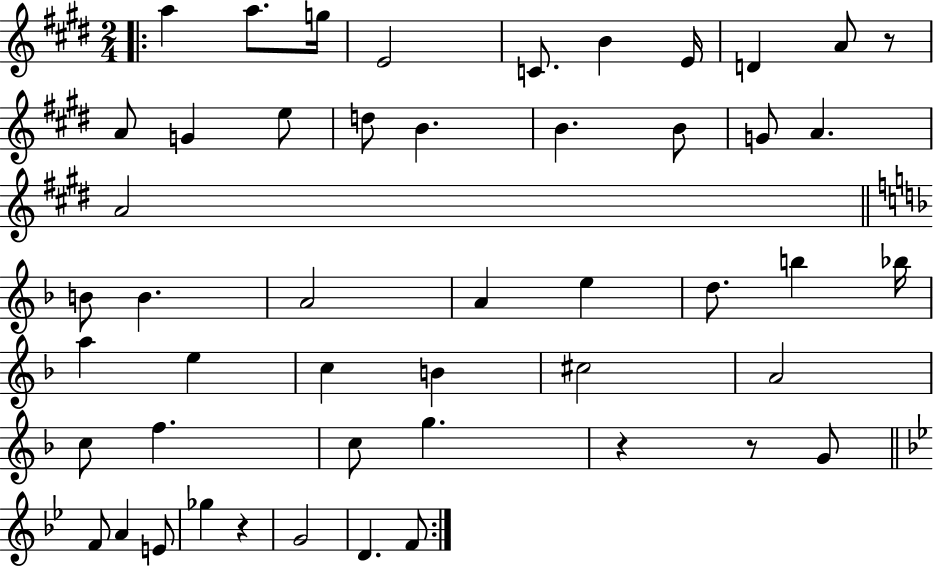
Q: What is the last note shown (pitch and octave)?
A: F4